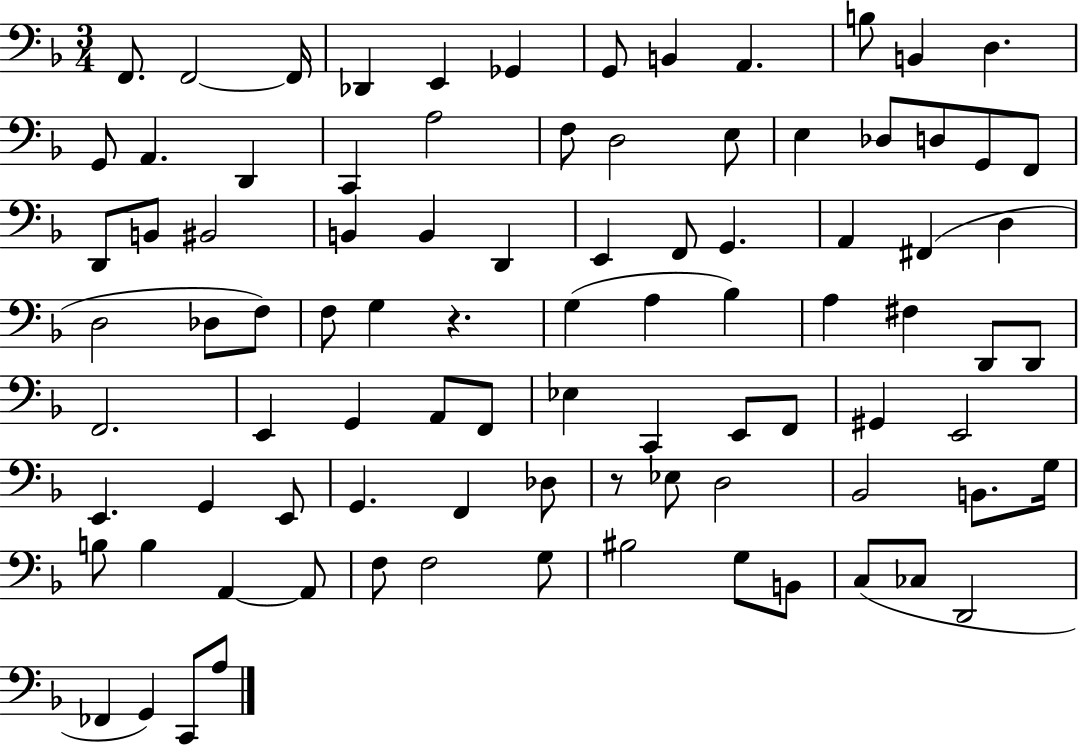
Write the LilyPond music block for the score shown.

{
  \clef bass
  \numericTimeSignature
  \time 3/4
  \key f \major
  f,8. f,2~ f,16 | des,4 e,4 ges,4 | g,8 b,4 a,4. | b8 b,4 d4. | \break g,8 a,4. d,4 | c,4 a2 | f8 d2 e8 | e4 des8 d8 g,8 f,8 | \break d,8 b,8 bis,2 | b,4 b,4 d,4 | e,4 f,8 g,4. | a,4 fis,4( d4 | \break d2 des8 f8) | f8 g4 r4. | g4( a4 bes4) | a4 fis4 d,8 d,8 | \break f,2. | e,4 g,4 a,8 f,8 | ees4 c,4 e,8 f,8 | gis,4 e,2 | \break e,4. g,4 e,8 | g,4. f,4 des8 | r8 ees8 d2 | bes,2 b,8. g16 | \break b8 b4 a,4~ a,8 | f8 f2 g8 | bis2 g8 b,8 | c8( ces8 d,2 | \break fes,4 g,4) c,8 a8 | \bar "|."
}